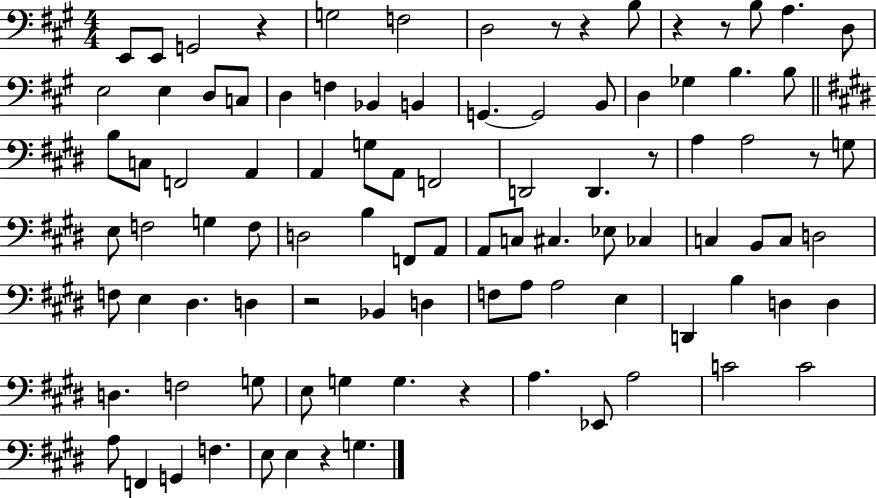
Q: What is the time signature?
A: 4/4